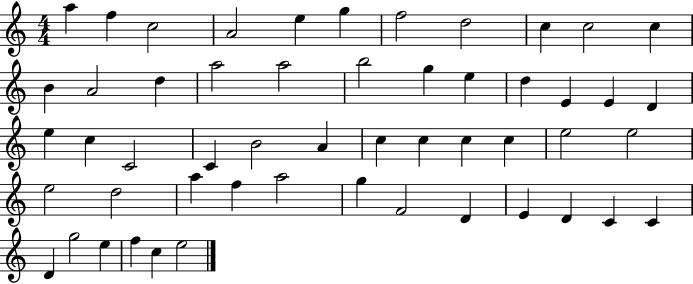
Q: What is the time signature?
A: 4/4